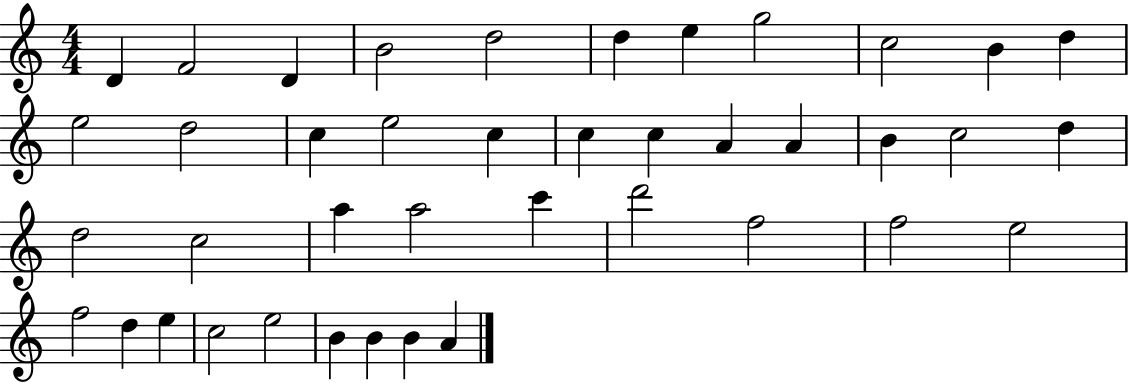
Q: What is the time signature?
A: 4/4